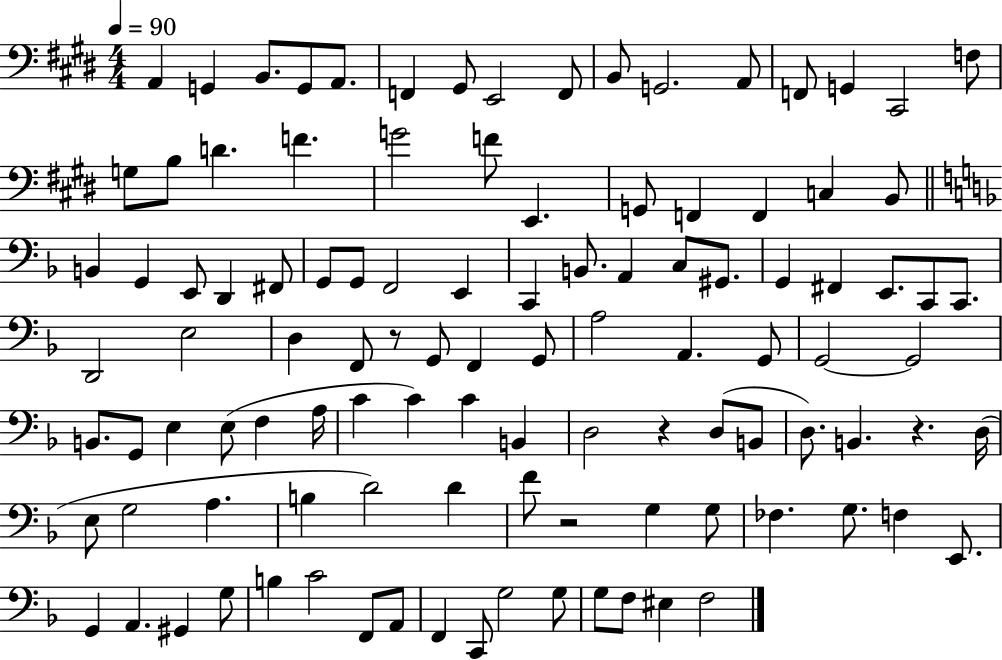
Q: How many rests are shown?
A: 4